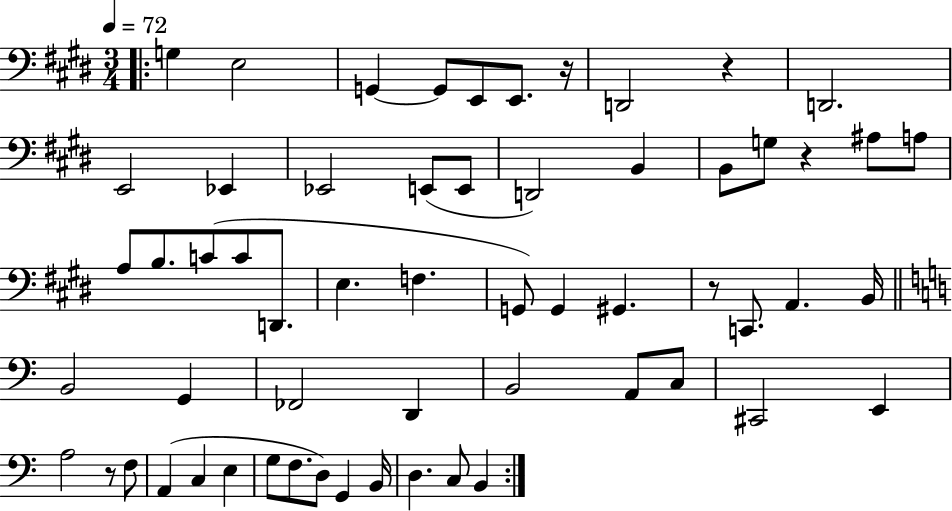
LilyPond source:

{
  \clef bass
  \numericTimeSignature
  \time 3/4
  \key e \major
  \tempo 4 = 72
  \repeat volta 2 { \bar ".|:" g4 e2 | g,4~ g,8 e,8 e,8. r16 | d,2 r4 | d,2. | \break e,2 ees,4 | ees,2 e,8( e,8 | d,2) b,4 | b,8 g8 r4 ais8 a8 | \break a8 b8. c'8( c'8 d,8. | e4. f4. | g,8) g,4 gis,4. | r8 c,8. a,4. b,16 | \break \bar "||" \break \key c \major b,2 g,4 | fes,2 d,4 | b,2 a,8 c8 | cis,2 e,4 | \break a2 r8 f8 | a,4( c4 e4 | g8 f8. d8) g,4 b,16 | d4. c8 b,4 | \break }
}